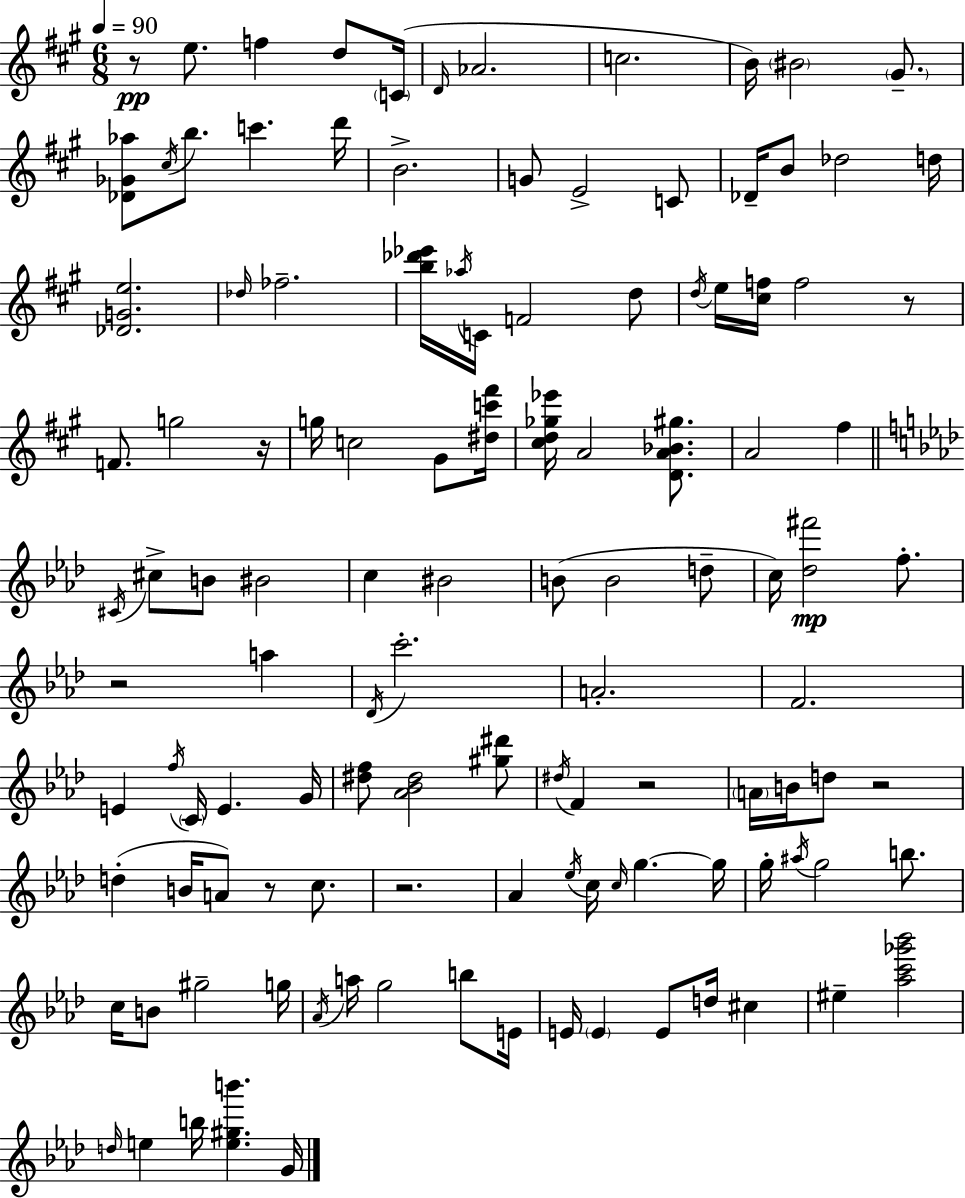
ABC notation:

X:1
T:
M:6/8
L:1/8
Q:1/4=90
K:A
!pp!z e3/2 =f2 d (=C/2 | {D/2} _A6 | =c6 | B/2) ^B4 !tenuto!G3/2 |
[_D_G_a] {/c/2} b3/2 =c'3 =d'/2 | !accent!B6 | =G !accent!E4 =C | !tenuto!_D/2 B _d4 =d/2 |
[_D=Ge]6 | {_d/2} !tenuto!_f6 | [b_d'_e']/2 {/_a/2} =C/2 =F4 =d | {/d/2} e/2 [c=f]/2 =f4 z |
=F3/2 =g4 z/2 | =g/2 =c4 ^G [^d=c'f']/2 | [cd_g_e']/2 A4 [DA_B^g]3/2 | A4 f2 ||
K:Ab
{/^C/2} !accent!^c =B ^B4 | c2 ^B4 | (=B =B4 !tenuto!=d | c/2) !mp![d^f']4 .=f3/2 |
z4 =a2 | {/D/2} .c'6 | .=A6 | F6 |
=E2 {/f/2} C/2 =E3 G/2 | [^df] [AB^d]4 [^g^d'] | {/^d/2} F2 z4 | =A/2 =B/2 =d z4 |
(.=d2 =B/2 =A) z c3/2 | z6 | A2 {/e/2} c/2 {c/2} g3- g/2 | .g/2 {/^a/2} g4 =b3/2 |
c/2 =B !tenuto!^g4 =g/2 | {/A/2} =a/2 g4 =b =E/2 | =E/2 =E2 =E =d/2 ^c2 | !tenuto!^e2 [ac'_g'b']4 |
{=d/2} =e2 =b/2 [=e^g=b']3 =G/2 |]